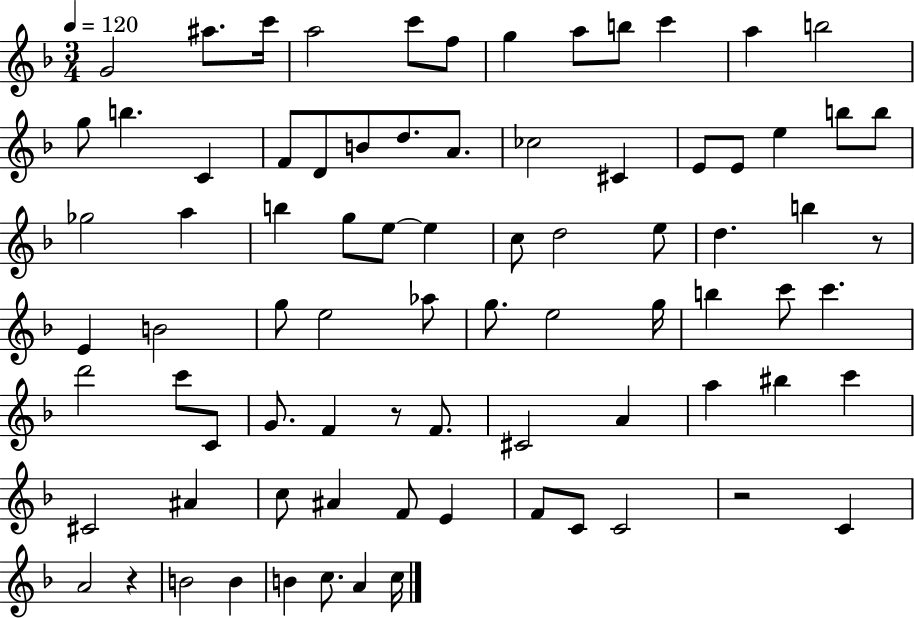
X:1
T:
M:3/4
L:1/8
Q:1/4=120
K:F
G4 ^a3/2 c'/2 | a4 c' f | g2 a =b c'2 | a2 =b4 |
g =b3 C2 | F D =B d3/2 A3/2 | _c4 ^C2 | E E e2 =b =b |
_g4 a2 | =b2 g e- e2 | c d4 e | d3 =b2 z |
E2 =B4 | g e4 _a | g3/2 e4 g/2 | =b2 c' c'3 |
d'4 c' C | G3/2 F2 z F3/2 | ^C4 A2 | a2 ^b2 c'2 |
^C4 ^A2 | c ^A2 F E2 | F C C4 | z4 C2 |
A4 z2 | =B4 =B2 | =B2 c3/2 A2 c/2 |]